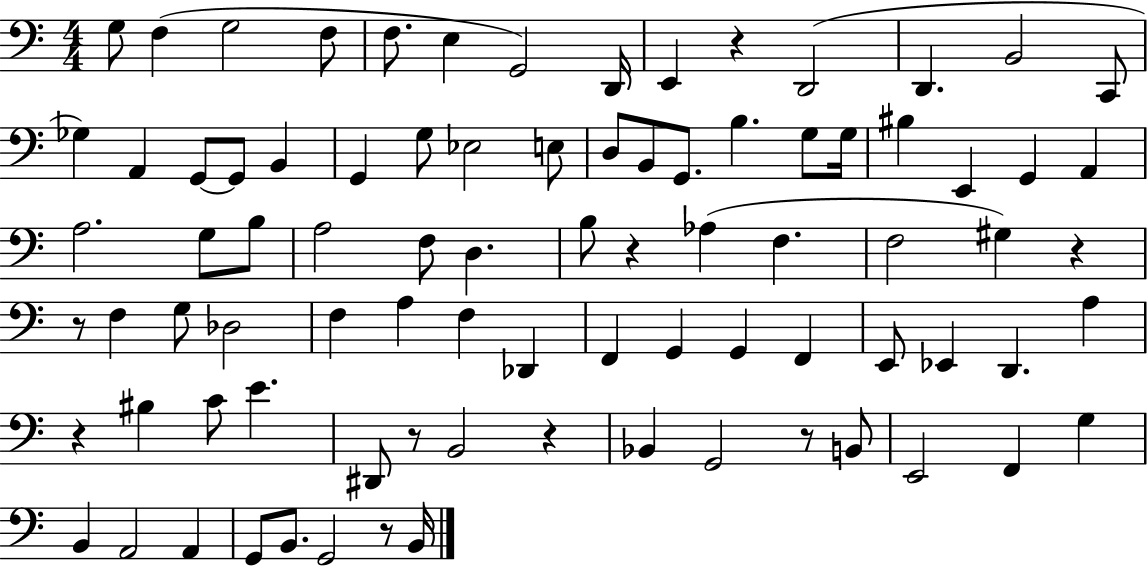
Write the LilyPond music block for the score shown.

{
  \clef bass
  \numericTimeSignature
  \time 4/4
  \key c \major
  g8 f4( g2 f8 | f8. e4 g,2) d,16 | e,4 r4 d,2( | d,4. b,2 c,8 | \break ges4) a,4 g,8~ g,8 b,4 | g,4 g8 ees2 e8 | d8 b,8 g,8. b4. g8 g16 | bis4 e,4 g,4 a,4 | \break a2. g8 b8 | a2 f8 d4. | b8 r4 aes4( f4. | f2 gis4) r4 | \break r8 f4 g8 des2 | f4 a4 f4 des,4 | f,4 g,4 g,4 f,4 | e,8 ees,4 d,4. a4 | \break r4 bis4 c'8 e'4. | dis,8 r8 b,2 r4 | bes,4 g,2 r8 b,8 | e,2 f,4 g4 | \break b,4 a,2 a,4 | g,8 b,8. g,2 r8 b,16 | \bar "|."
}